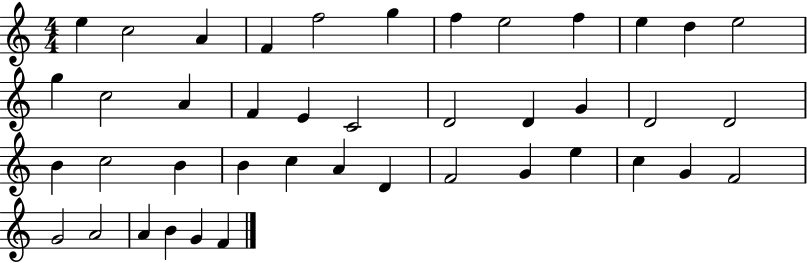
E5/q C5/h A4/q F4/q F5/h G5/q F5/q E5/h F5/q E5/q D5/q E5/h G5/q C5/h A4/q F4/q E4/q C4/h D4/h D4/q G4/q D4/h D4/h B4/q C5/h B4/q B4/q C5/q A4/q D4/q F4/h G4/q E5/q C5/q G4/q F4/h G4/h A4/h A4/q B4/q G4/q F4/q